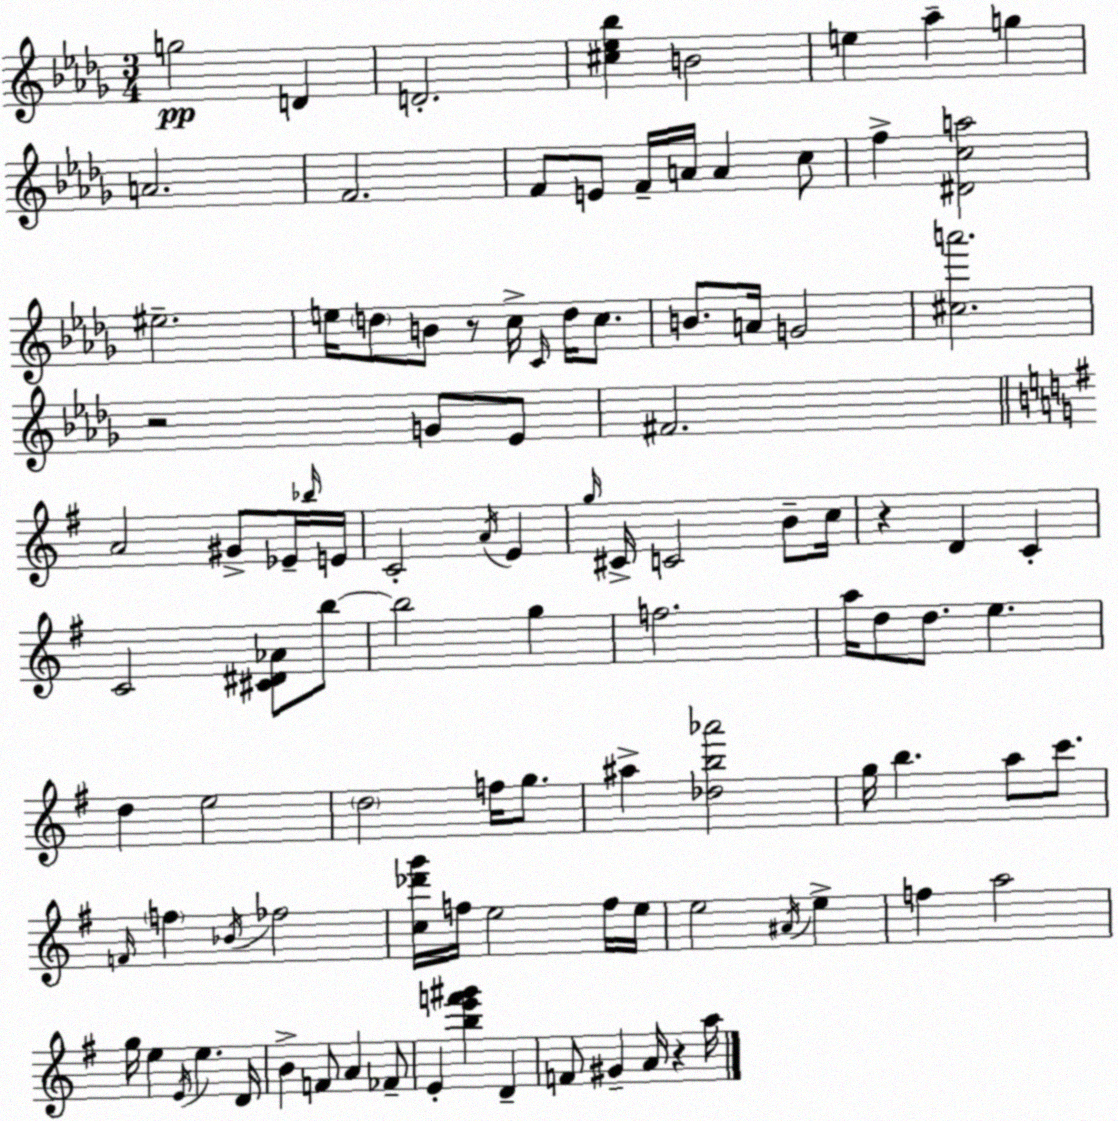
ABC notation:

X:1
T:
M:3/4
L:1/8
K:Bbm
!pp!=g4 =D2 | .=D6 | [^ceb]2 =B4 | =e2 !tenuto!a2 =g2 |
=A6 | F6 | F =E !tenuto!F/2 =A/2 =A2 c | !accent!f2 [^Dc=a]4 |
!tenuto!^e6 | =e/2 =d =B z !accent!c/2 {C/2} =d/2 c3/2 | =B3/2 =A/2 =G4 | [^c=a']6 |
z4 =G E | ^F6 ||
K:G
A4 !accent!^G !tenuto!_E/2 {_b/2} =E/2 | .C4 {/A/2} E2 | {g/2} !accent!^C/2 =C4 !tenuto!B =c/2 | z2 D2 .C2 |
C4 [^C^D_A] b- | b4 g2 | =f6 | a/2 d d3/2 e3 |
d2 e4 | d4 =f/2 g3/2 | !accent!^a2 [_db_a']4 | g/2 b3 a c'3/2 |
{=F/2} =f2 {/_B/2} _f4 | [c_d'g']/2 =f/2 e4 =f/2 e/2 | e4 {/^A/2} !accent!e2 | =f2 a4 |
g/2 e2 {/E/2} e3 D/2 | !accent!B2 =F A2 !tenuto!_F | .E2 [be'=f'^g']2 !tenuto!D2 | =F !tenuto!^G2 A/2 z2 a/2 |]